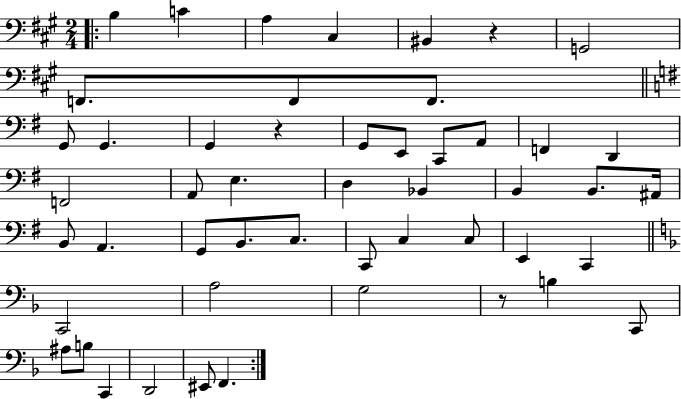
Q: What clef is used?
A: bass